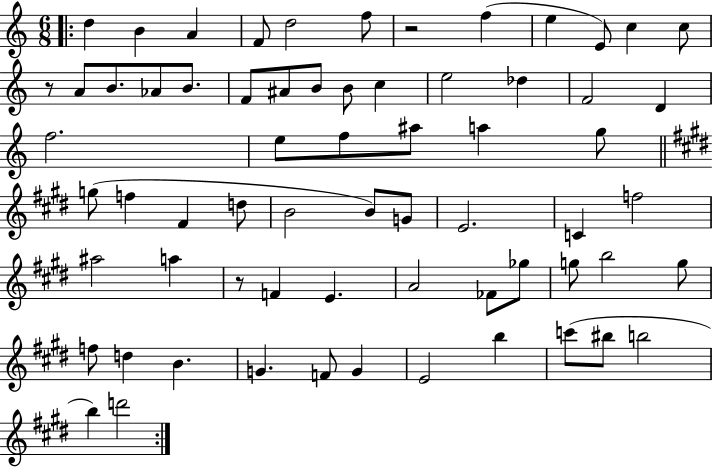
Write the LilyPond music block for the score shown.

{
  \clef treble
  \numericTimeSignature
  \time 6/8
  \key c \major
  \repeat volta 2 { \bar ".|:" d''4 b'4 a'4 | f'8 d''2 f''8 | r2 f''4( | e''4 e'8) c''4 c''8 | \break r8 a'8 b'8. aes'8 b'8. | f'8 ais'8 b'8 b'8 c''4 | e''2 des''4 | f'2 d'4 | \break f''2. | e''8 f''8 ais''8 a''4 g''8 | \bar "||" \break \key e \major g''8( f''4 fis'4 d''8 | b'2 b'8) g'8 | e'2. | c'4 f''2 | \break ais''2 a''4 | r8 f'4 e'4. | a'2 fes'8 ges''8 | g''8 b''2 g''8 | \break f''8 d''4 b'4. | g'4. f'8 g'4 | e'2 b''4 | c'''8( bis''8 b''2 | \break b''4) d'''2 | }
}